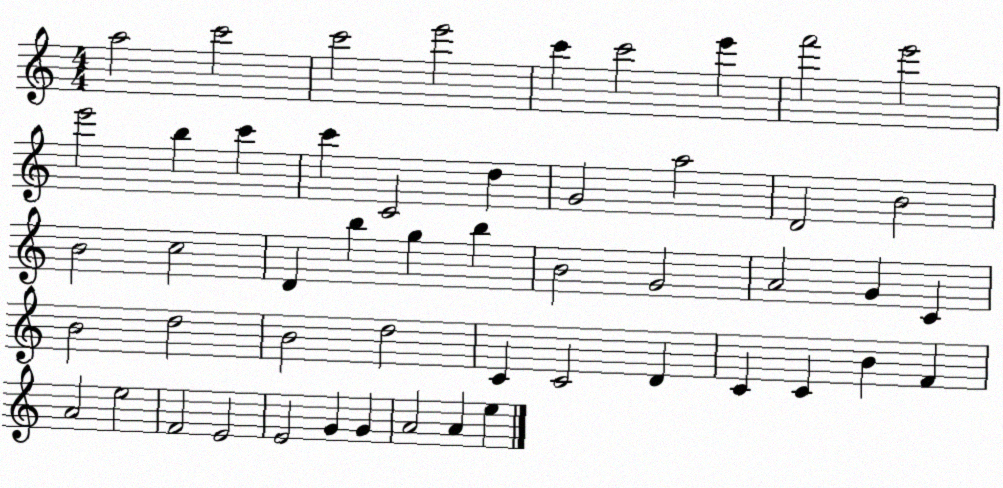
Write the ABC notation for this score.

X:1
T:
M:4/4
L:1/8
K:C
a4 c'4 | c'4 e'4 | c'2 c'4 e'2 | f'4 e'4 |
e'4 b2 c'2 | c'2 C4 d2 | G4 a4 | D4 B4 |
B4 c4 | D2 b2 g2 b2 | B4 G4 | A4 G2 C2 |
B4 d4 | B4 d4 | C2 C4 D2 | C2 C2 B2 F2 |
A4 e4 | F4 E4 | E4 G2 G2 | A4 A2 e2 |]